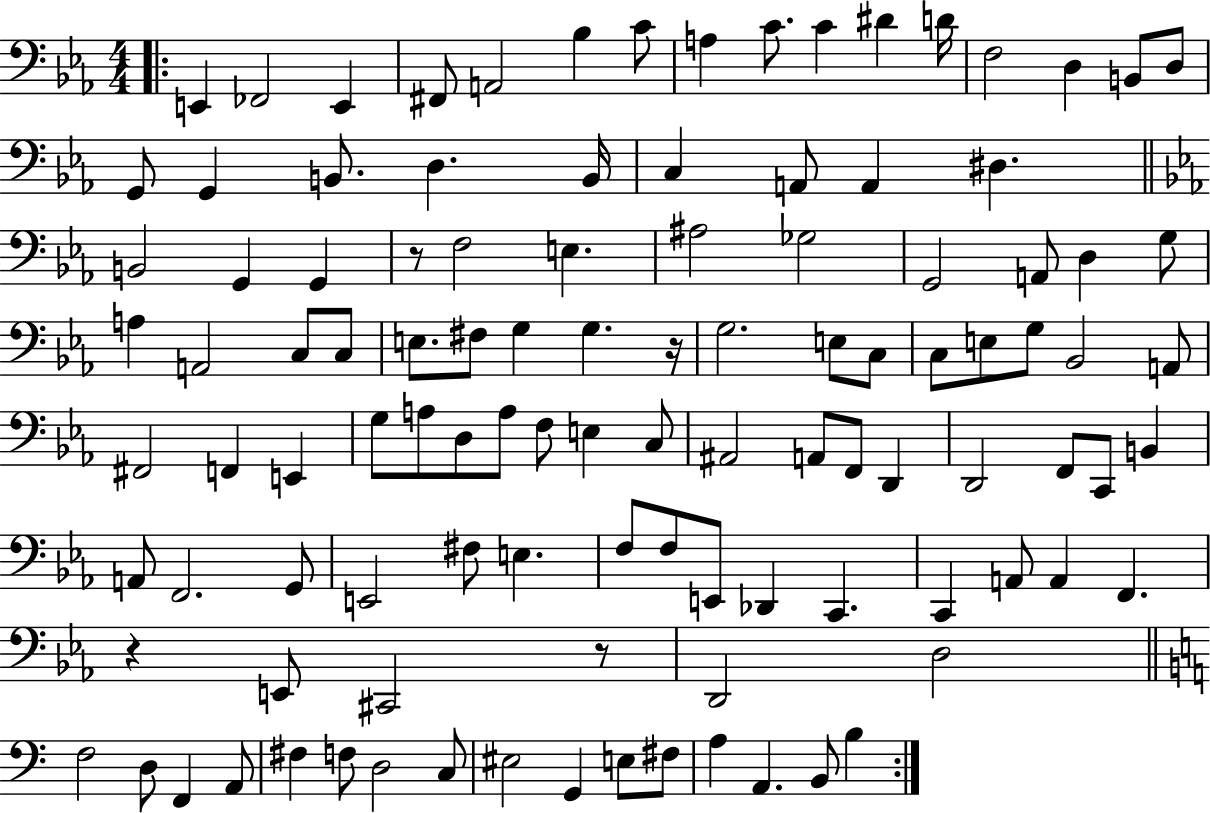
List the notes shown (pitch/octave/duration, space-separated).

E2/q Fb2/h E2/q F#2/e A2/h Bb3/q C4/e A3/q C4/e. C4/q D#4/q D4/s F3/h D3/q B2/e D3/e G2/e G2/q B2/e. D3/q. B2/s C3/q A2/e A2/q D#3/q. B2/h G2/q G2/q R/e F3/h E3/q. A#3/h Gb3/h G2/h A2/e D3/q G3/e A3/q A2/h C3/e C3/e E3/e. F#3/e G3/q G3/q. R/s G3/h. E3/e C3/e C3/e E3/e G3/e Bb2/h A2/e F#2/h F2/q E2/q G3/e A3/e D3/e A3/e F3/e E3/q C3/e A#2/h A2/e F2/e D2/q D2/h F2/e C2/e B2/q A2/e F2/h. G2/e E2/h F#3/e E3/q. F3/e F3/e E2/e Db2/q C2/q. C2/q A2/e A2/q F2/q. R/q E2/e C#2/h R/e D2/h D3/h F3/h D3/e F2/q A2/e F#3/q F3/e D3/h C3/e E#3/h G2/q E3/e F#3/e A3/q A2/q. B2/e B3/q